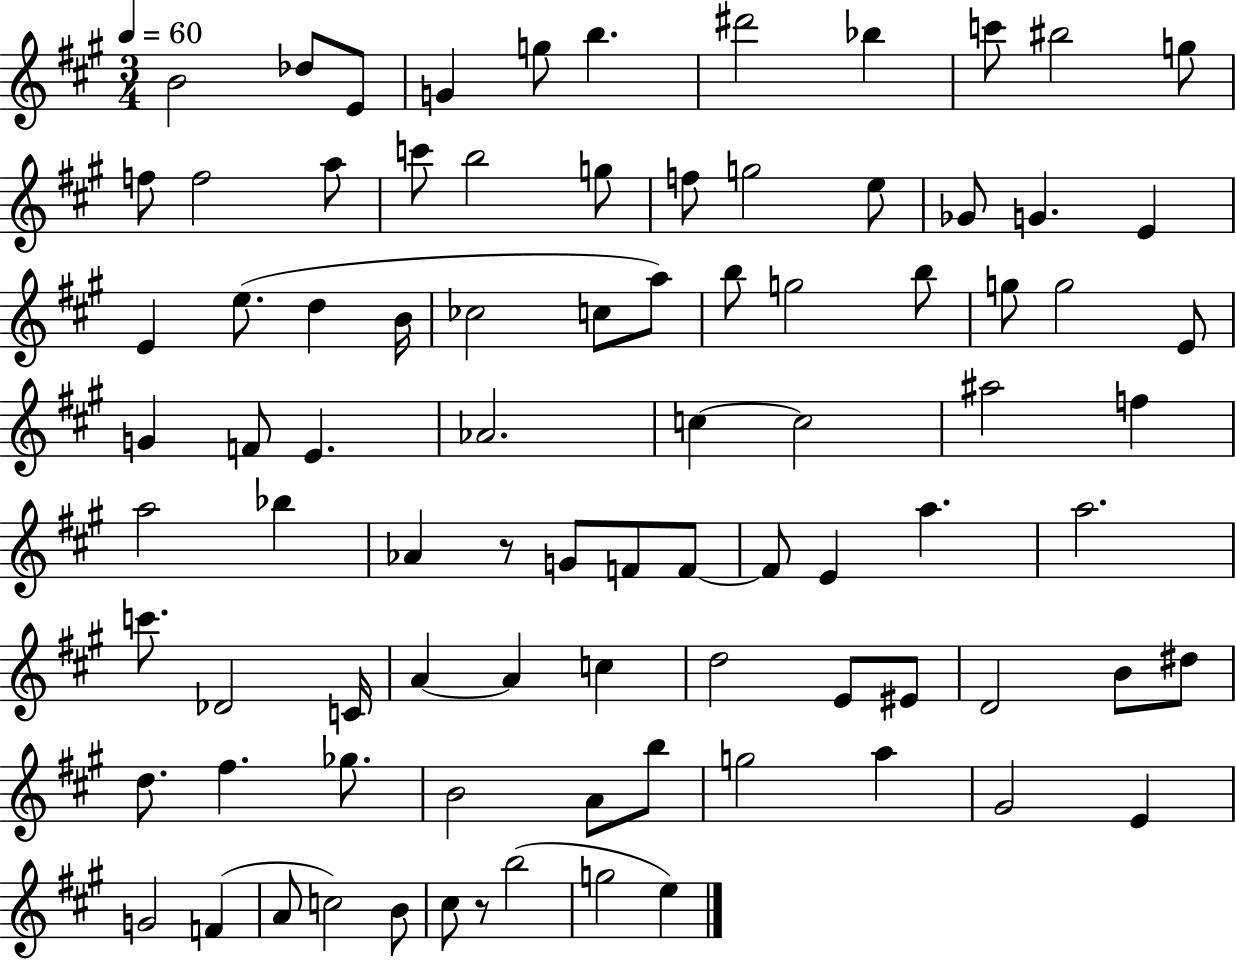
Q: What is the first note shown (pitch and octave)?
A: B4